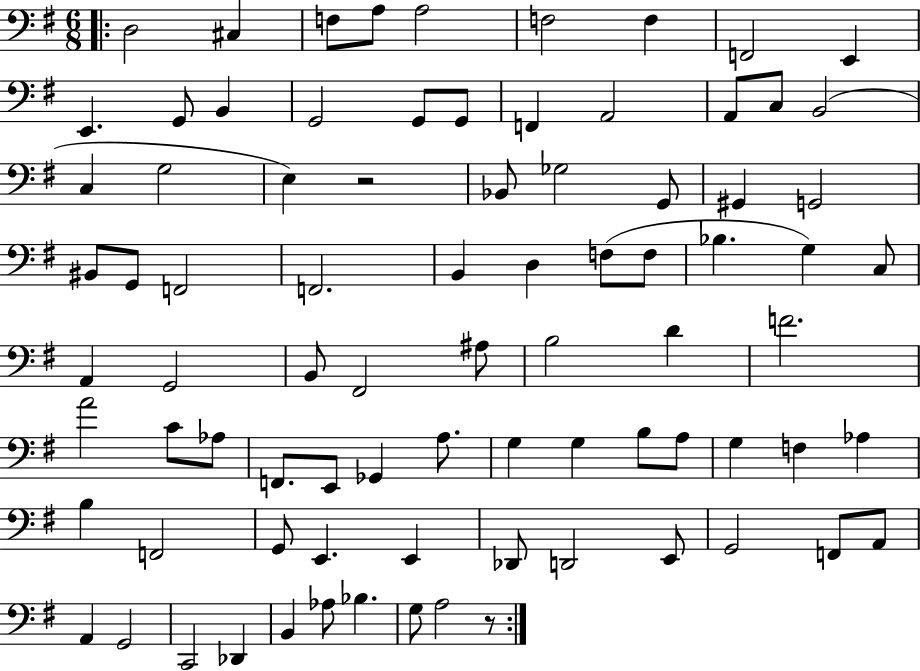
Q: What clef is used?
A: bass